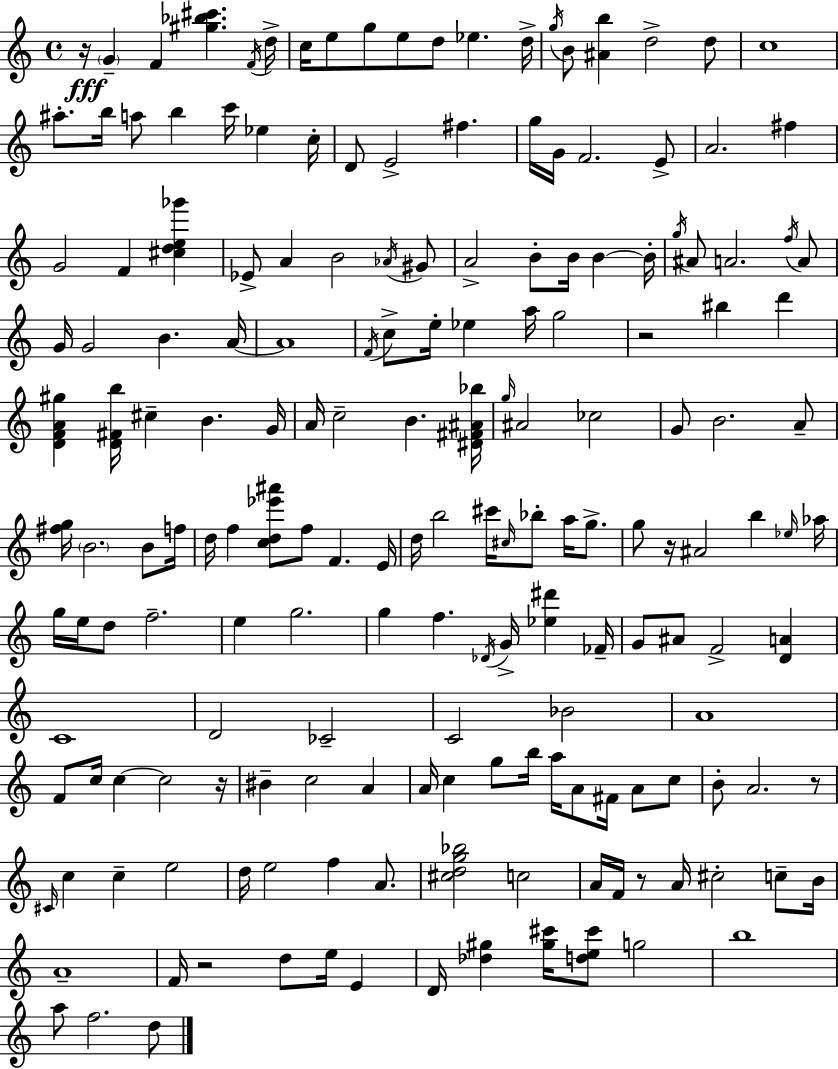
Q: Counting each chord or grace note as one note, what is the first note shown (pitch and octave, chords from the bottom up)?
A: G4